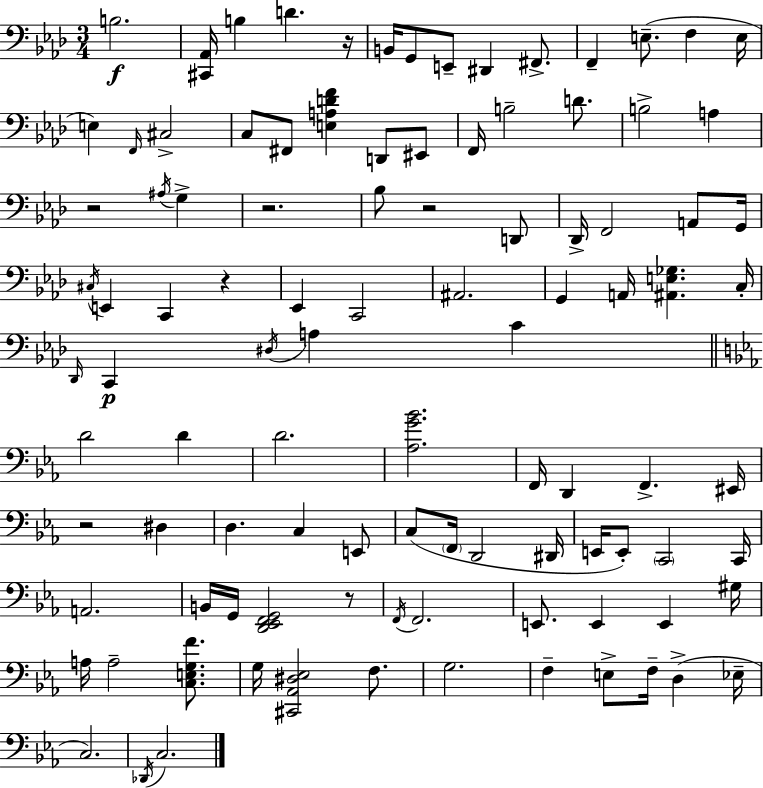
B3/h. [C#2,Ab2]/s B3/q D4/q. R/s B2/s G2/e E2/e D#2/q F#2/e. F2/q E3/e. F3/q E3/s E3/q {F2/s} C#3/h C3/e F#2/e [E3,A3,D4,F4]/q D2/e E#2/e F2/s B3/h D4/e. B3/h A3/q R/h {A#3/s} G3/q R/h. Bb3/e R/h D2/e Db2/s F2/h A2/e G2/s {C#3/s} E2/q C2/q R/q Eb2/q C2/h A#2/h. G2/q A2/s [A#2,E3,Gb3]/q. C3/s {Db2/s} C2/q {D#3/s} A3/q C4/q D4/h D4/q D4/h. [Ab3,G4,Bb4]/h. F2/s D2/q F2/q. E#2/s R/h D#3/q D3/q. C3/q E2/e C3/e F2/s D2/h D#2/s E2/s E2/e C2/h C2/s A2/h. B2/s G2/s [D2,Eb2,F2,G2]/h R/e {F2/s} F2/h. E2/e. E2/q E2/q G#3/s A3/s A3/h [C3,E3,G3,F4]/e. G3/s [C#2,Ab2,D#3,Eb3]/h F3/e. G3/h. F3/q E3/e F3/s D3/q Eb3/s C3/h. {Db2/s} C3/h.